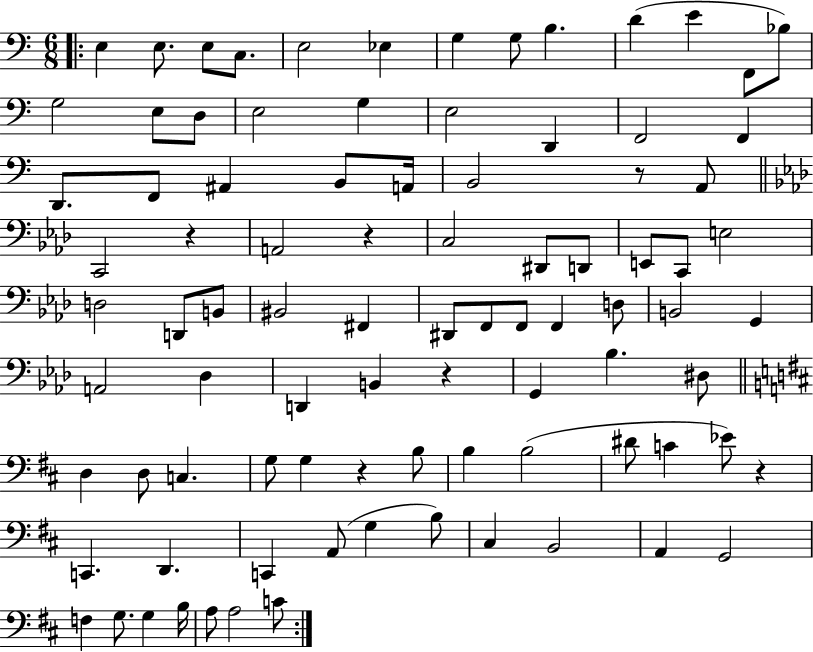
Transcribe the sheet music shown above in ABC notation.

X:1
T:
M:6/8
L:1/8
K:C clef=bass
|: E,2 E,3/2 E, C,3/2 | E,4 _E,2 | G,2 G, B,3 | (D2 E2 F,, _B,) |
G,4 E, D, | E,4 G,2 | E,4 D,,2 | F,,4 F,,2 |
D,,3/2 F,, ^A,,2 B,, =A,,/2 | B,,4 z A,, ||
K:Ab clef=bass
C,,4 z2 | =A,,4 z2 | C,4 ^D,, =D,, | =E,, C,, =E,4 |
=D,4 =D,, =B,, | ^B,,4 ^F,,2 | ^D,, F,, F,, F,,2 =D, | =B,,4 G,,2 |
=A,,4 D,2 | =D,,2 =B,,2 z2 | G,,2 B,3 ^D, ||
K:Bm clef=bass
D,2 D, =C,3 | G, G,2 z2 B, | B,2 (B,4 | ^D =C2 _E) z2 |
=C,,3 D,,3 | =C,,2 (A,, G,2 B,) | C,2 B,,4 | A,,2 G,,4 |
=F,2 G,3/2 G,2 B,/2 | A, A,4 =C :|